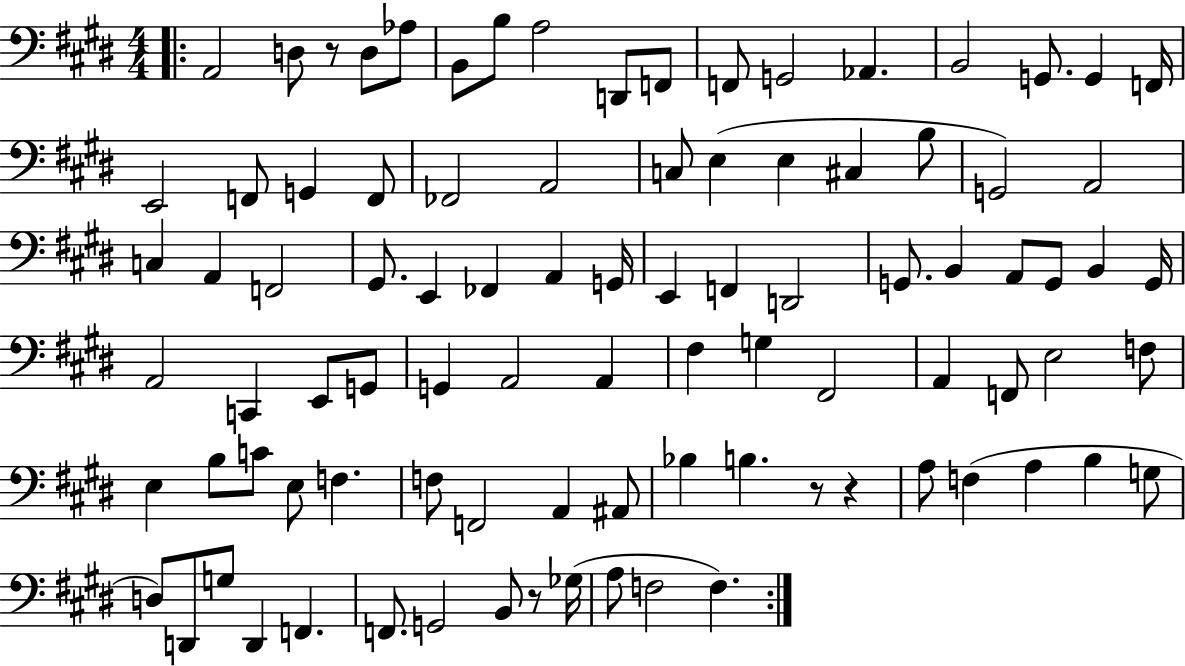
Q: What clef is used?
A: bass